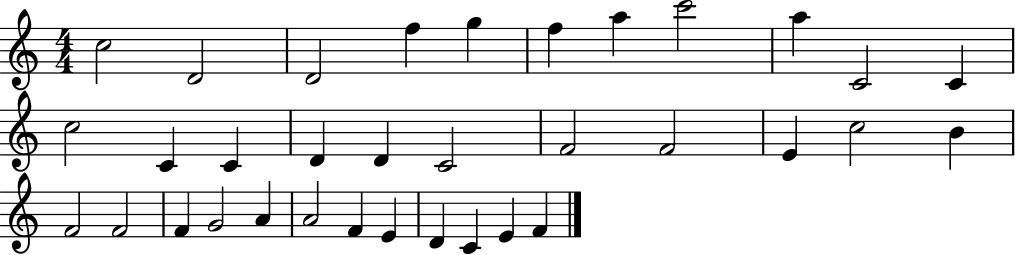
C5/h D4/h D4/h F5/q G5/q F5/q A5/q C6/h A5/q C4/h C4/q C5/h C4/q C4/q D4/q D4/q C4/h F4/h F4/h E4/q C5/h B4/q F4/h F4/h F4/q G4/h A4/q A4/h F4/q E4/q D4/q C4/q E4/q F4/q